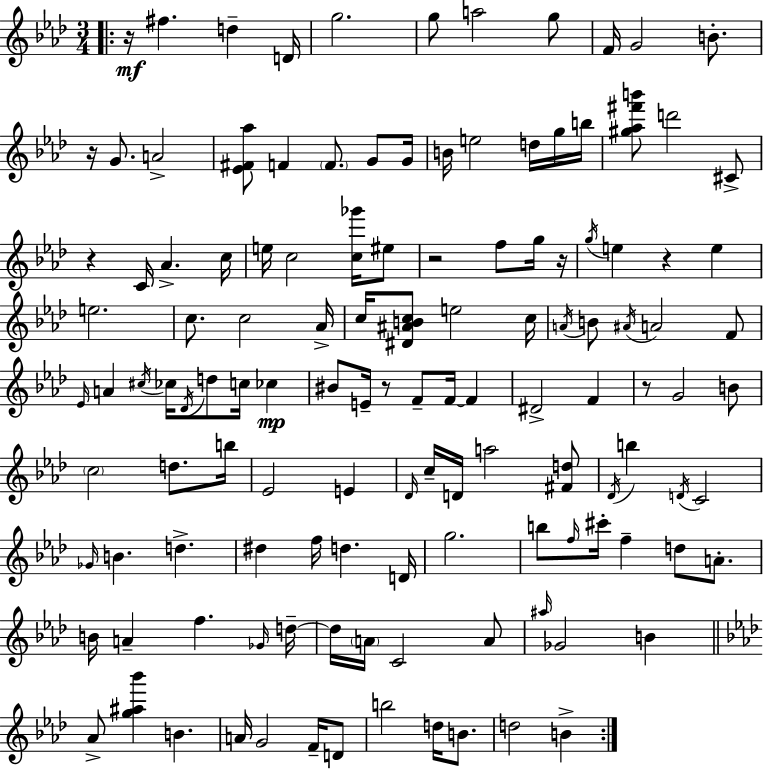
R/s F#5/q. D5/q D4/s G5/h. G5/e A5/h G5/e F4/s G4/h B4/e. R/s G4/e. A4/h [Eb4,F#4,Ab5]/e F4/q F4/e. G4/e G4/s B4/s E5/h D5/s G5/s B5/s [G#5,Ab5,F#6,B6]/e D6/h C#4/e R/q C4/s Ab4/q. C5/s E5/s C5/h [C5,Gb6]/s E#5/e R/h F5/e G5/s R/s {G5/s} E5/q R/q E5/q E5/h. C5/e. C5/h Ab4/s C5/s [D#4,A#4,B4,C5]/e E5/h C5/s {A4/s} B4/e {A#4/s} A4/h F4/e {Eb4/s} A4/q {C#5/s} Cb5/s {Db4/s} D5/e C5/s Cb5/q B#4/e E4/s R/e F4/e F4/s F4/q D#4/h F4/q R/e G4/h B4/e C5/h D5/e. B5/s Eb4/h E4/q {Db4/s} C5/s D4/s A5/h [F#4,D5]/e {Db4/s} B5/q {D4/s} C4/h {Gb4/s} B4/q. D5/q. D#5/q F5/s D5/q. D4/s G5/h. B5/e {F5/s} C#6/s F5/q D5/e A4/e. B4/s A4/q F5/q. {Gb4/s} D5/s D5/s A4/s C4/h A4/e {A#5/s} Gb4/h B4/q Ab4/e [G5,A#5,Bb6]/q B4/q. A4/s G4/h F4/s D4/e B5/h D5/s B4/e. D5/h B4/q